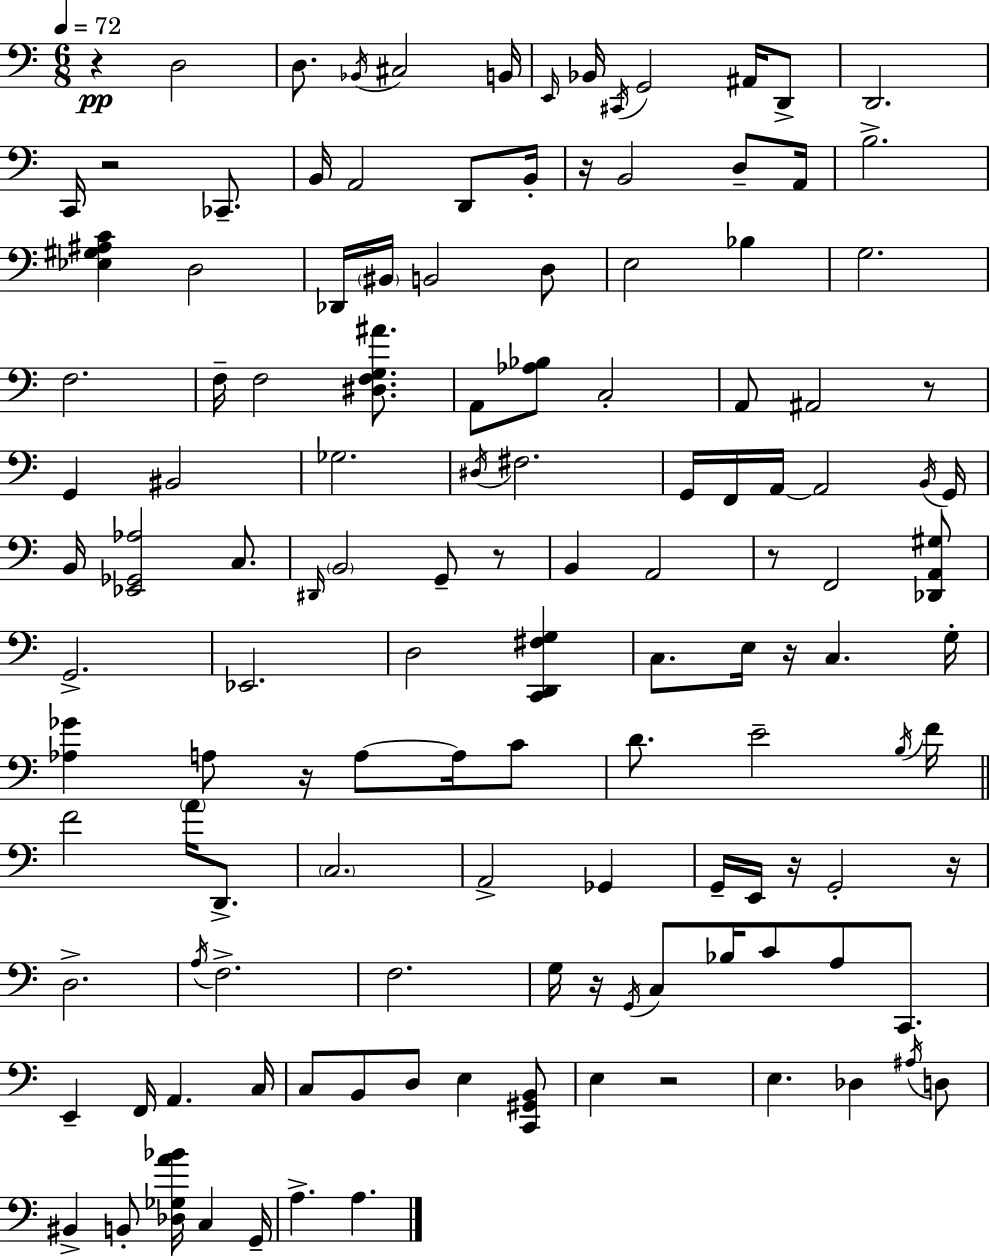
R/q D3/h D3/e. {Bb2/s} C#3/h B2/s {E2/s} Bb2/s {C#2/s} G2/h A#2/s D2/e D2/h. C2/s R/h Cb2/e. B2/s A2/h D2/e B2/s R/s B2/h D3/e A2/s B3/h. [Eb3,G#3,A#3,C4]/q D3/h Db2/s B#2/s B2/h D3/e E3/h Bb3/q G3/h. F3/h. F3/s F3/h [D#3,F3,G3,A#4]/e. A2/e [Ab3,Bb3]/e C3/h A2/e A#2/h R/e G2/q B#2/h Gb3/h. {D#3/s} F#3/h. G2/s F2/s A2/s A2/h {B2/s} G2/s B2/s [Eb2,Gb2,Ab3]/h C3/e. {D#2/s} B2/h G2/e R/e B2/q A2/h R/e F2/h [Db2,A2,G#3]/e G2/h. Eb2/h. D3/h [C2,D2,F#3,G3]/q C3/e. E3/s R/s C3/q. G3/s [Ab3,Gb4]/q A3/e R/s A3/e A3/s C4/e D4/e. E4/h {B3/s} F4/s F4/h A4/s D2/e. C3/h. A2/h Gb2/q G2/s E2/s R/s G2/h R/s D3/h. {A3/s} F3/h. F3/h. G3/s R/s {G2/s} C3/e Bb3/s C4/e A3/e C2/e. E2/q F2/s A2/q. C3/s C3/e B2/e D3/e E3/q [C2,G#2,B2]/e E3/q R/h E3/q. Db3/q {A#3/s} D3/e B#2/q B2/e [Db3,Gb3,A4,Bb4]/s C3/q G2/s A3/q. A3/q.